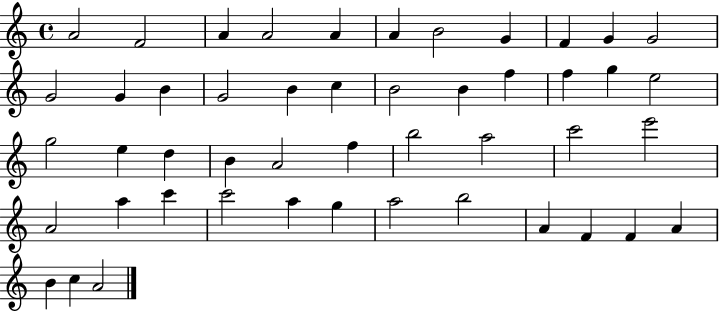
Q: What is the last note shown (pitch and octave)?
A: A4